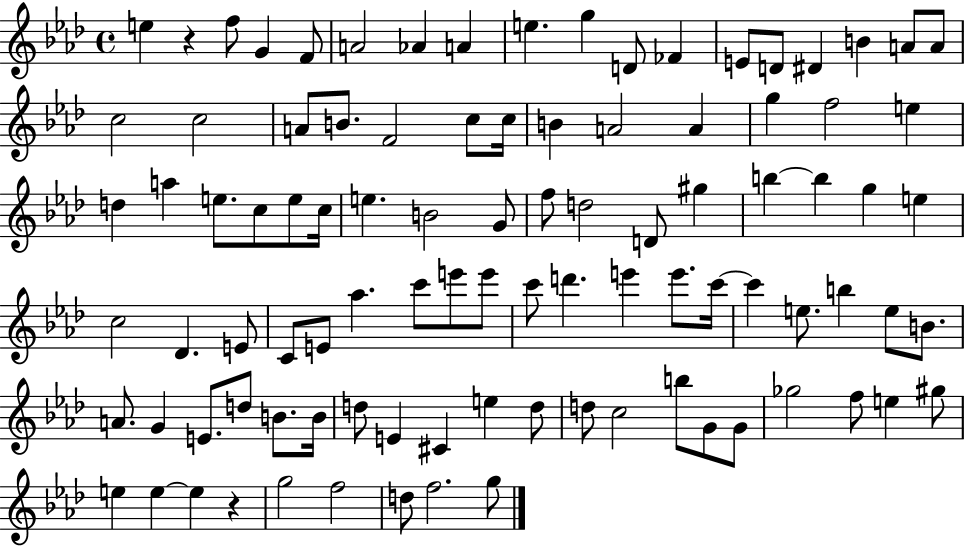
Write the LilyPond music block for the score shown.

{
  \clef treble
  \time 4/4
  \defaultTimeSignature
  \key aes \major
  e''4 r4 f''8 g'4 f'8 | a'2 aes'4 a'4 | e''4. g''4 d'8 fes'4 | e'8 d'8 dis'4 b'4 a'8 a'8 | \break c''2 c''2 | a'8 b'8. f'2 c''8 c''16 | b'4 a'2 a'4 | g''4 f''2 e''4 | \break d''4 a''4 e''8. c''8 e''8 c''16 | e''4. b'2 g'8 | f''8 d''2 d'8 gis''4 | b''4~ b''4 g''4 e''4 | \break c''2 des'4. e'8 | c'8 e'8 aes''4. c'''8 e'''8 e'''8 | c'''8 d'''4. e'''4 e'''8. c'''16~ | c'''4 e''8. b''4 e''8 b'8. | \break a'8. g'4 e'8. d''8 b'8. b'16 | d''8 e'4 cis'4 e''4 d''8 | d''8 c''2 b''8 g'8 g'8 | ges''2 f''8 e''4 gis''8 | \break e''4 e''4~ e''4 r4 | g''2 f''2 | d''8 f''2. g''8 | \bar "|."
}